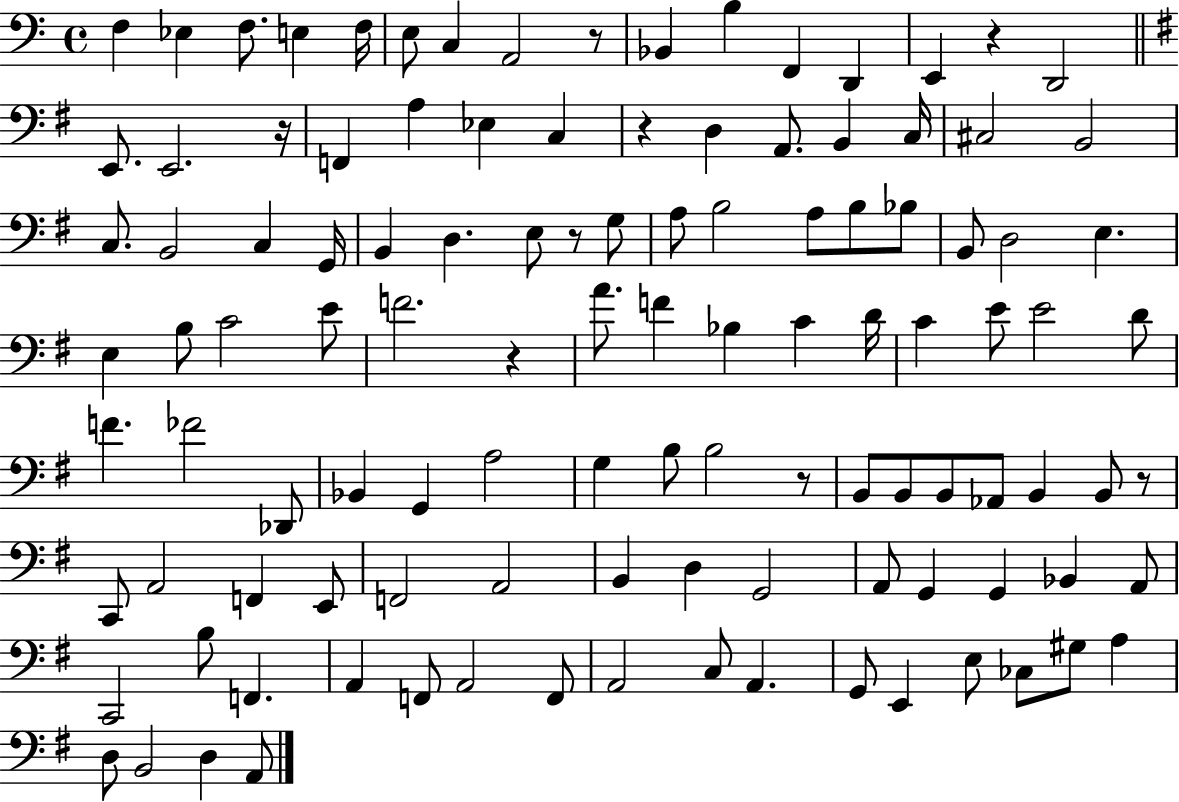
{
  \clef bass
  \time 4/4
  \defaultTimeSignature
  \key c \major
  f4 ees4 f8. e4 f16 | e8 c4 a,2 r8 | bes,4 b4 f,4 d,4 | e,4 r4 d,2 | \break \bar "||" \break \key g \major e,8. e,2. r16 | f,4 a4 ees4 c4 | r4 d4 a,8. b,4 c16 | cis2 b,2 | \break c8. b,2 c4 g,16 | b,4 d4. e8 r8 g8 | a8 b2 a8 b8 bes8 | b,8 d2 e4. | \break e4 b8 c'2 e'8 | f'2. r4 | a'8. f'4 bes4 c'4 d'16 | c'4 e'8 e'2 d'8 | \break f'4. fes'2 des,8 | bes,4 g,4 a2 | g4 b8 b2 r8 | b,8 b,8 b,8 aes,8 b,4 b,8 r8 | \break c,8 a,2 f,4 e,8 | f,2 a,2 | b,4 d4 g,2 | a,8 g,4 g,4 bes,4 a,8 | \break c,2 b8 f,4. | a,4 f,8 a,2 f,8 | a,2 c8 a,4. | g,8 e,4 e8 ces8 gis8 a4 | \break d8 b,2 d4 a,8 | \bar "|."
}